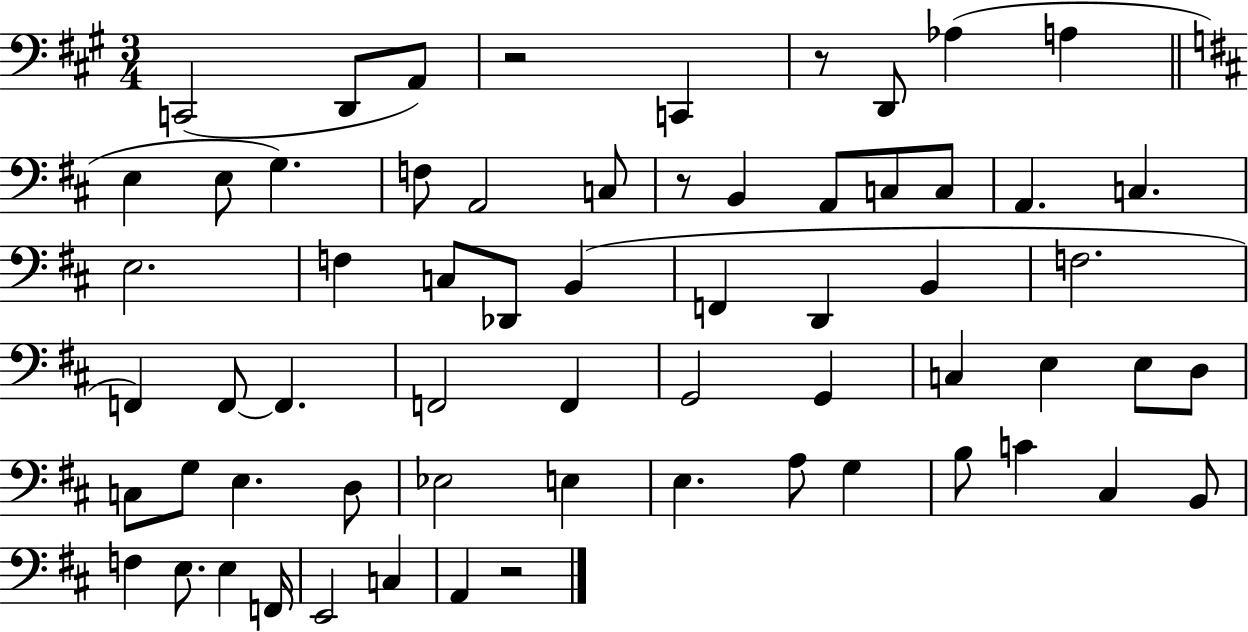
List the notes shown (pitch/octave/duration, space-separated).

C2/h D2/e A2/e R/h C2/q R/e D2/e Ab3/q A3/q E3/q E3/e G3/q. F3/e A2/h C3/e R/e B2/q A2/e C3/e C3/e A2/q. C3/q. E3/h. F3/q C3/e Db2/e B2/q F2/q D2/q B2/q F3/h. F2/q F2/e F2/q. F2/h F2/q G2/h G2/q C3/q E3/q E3/e D3/e C3/e G3/e E3/q. D3/e Eb3/h E3/q E3/q. A3/e G3/q B3/e C4/q C#3/q B2/e F3/q E3/e. E3/q F2/s E2/h C3/q A2/q R/h